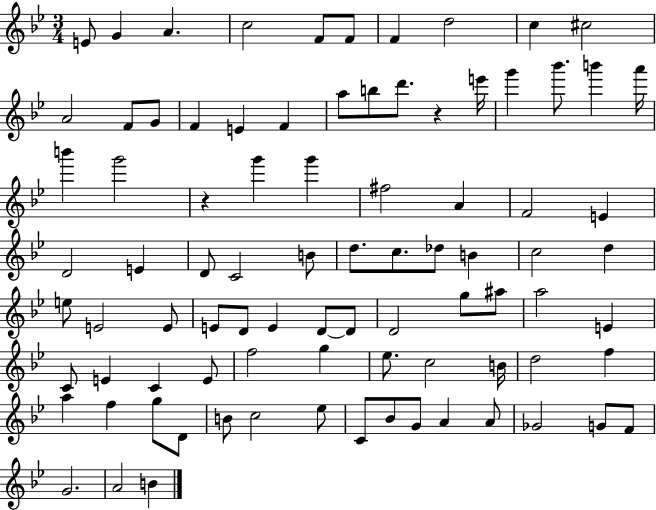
E4/e G4/q A4/q. C5/h F4/e F4/e F4/q D5/h C5/q C#5/h A4/h F4/e G4/e F4/q E4/q F4/q A5/e B5/e D6/e. R/q E6/s G6/q Bb6/e. B6/q A6/s B6/q G6/h R/q G6/q G6/q F#5/h A4/q F4/h E4/q D4/h E4/q D4/e C4/h B4/e D5/e. C5/e. Db5/e B4/q C5/h D5/q E5/e E4/h E4/e E4/e D4/e E4/q D4/e D4/e D4/h G5/e A#5/e A5/h E4/q C4/e E4/q C4/q E4/e F5/h G5/q Eb5/e. C5/h B4/s D5/h F5/q A5/q F5/q G5/e D4/e B4/e C5/h Eb5/e C4/e Bb4/e G4/e A4/q A4/e Gb4/h G4/e F4/e G4/h. A4/h B4/q